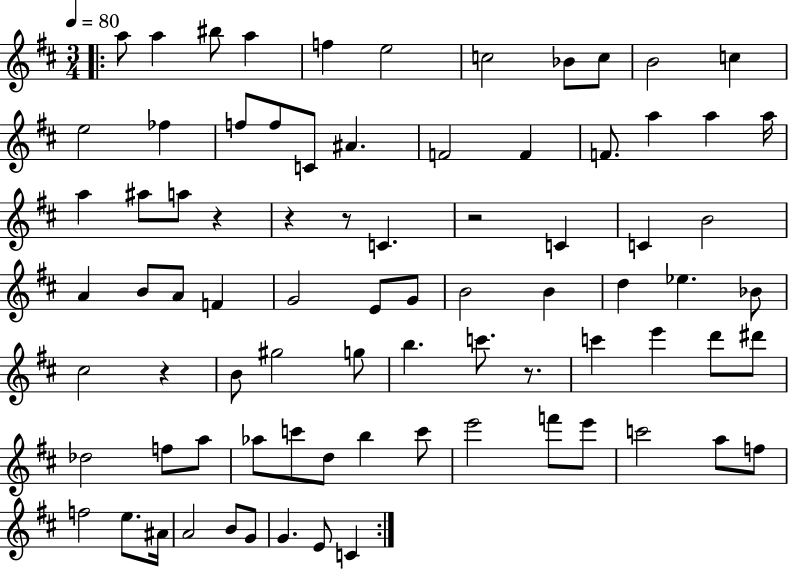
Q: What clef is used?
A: treble